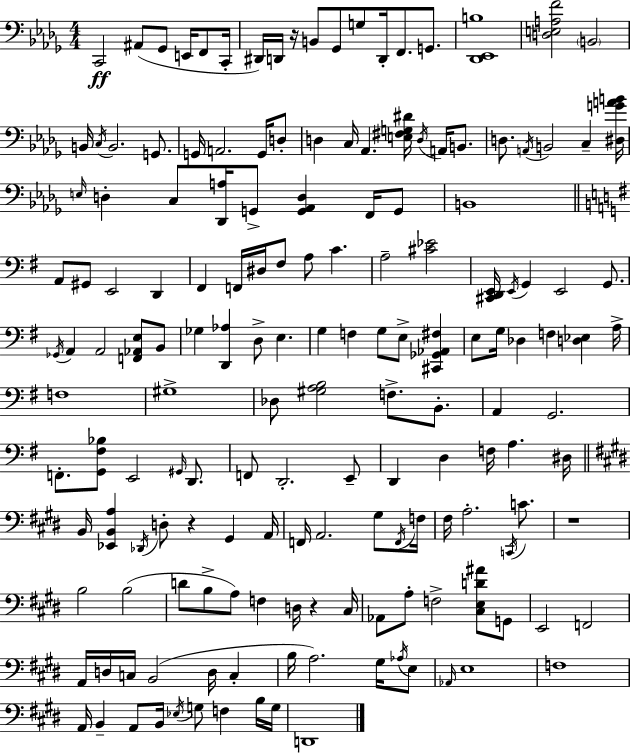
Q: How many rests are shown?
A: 4